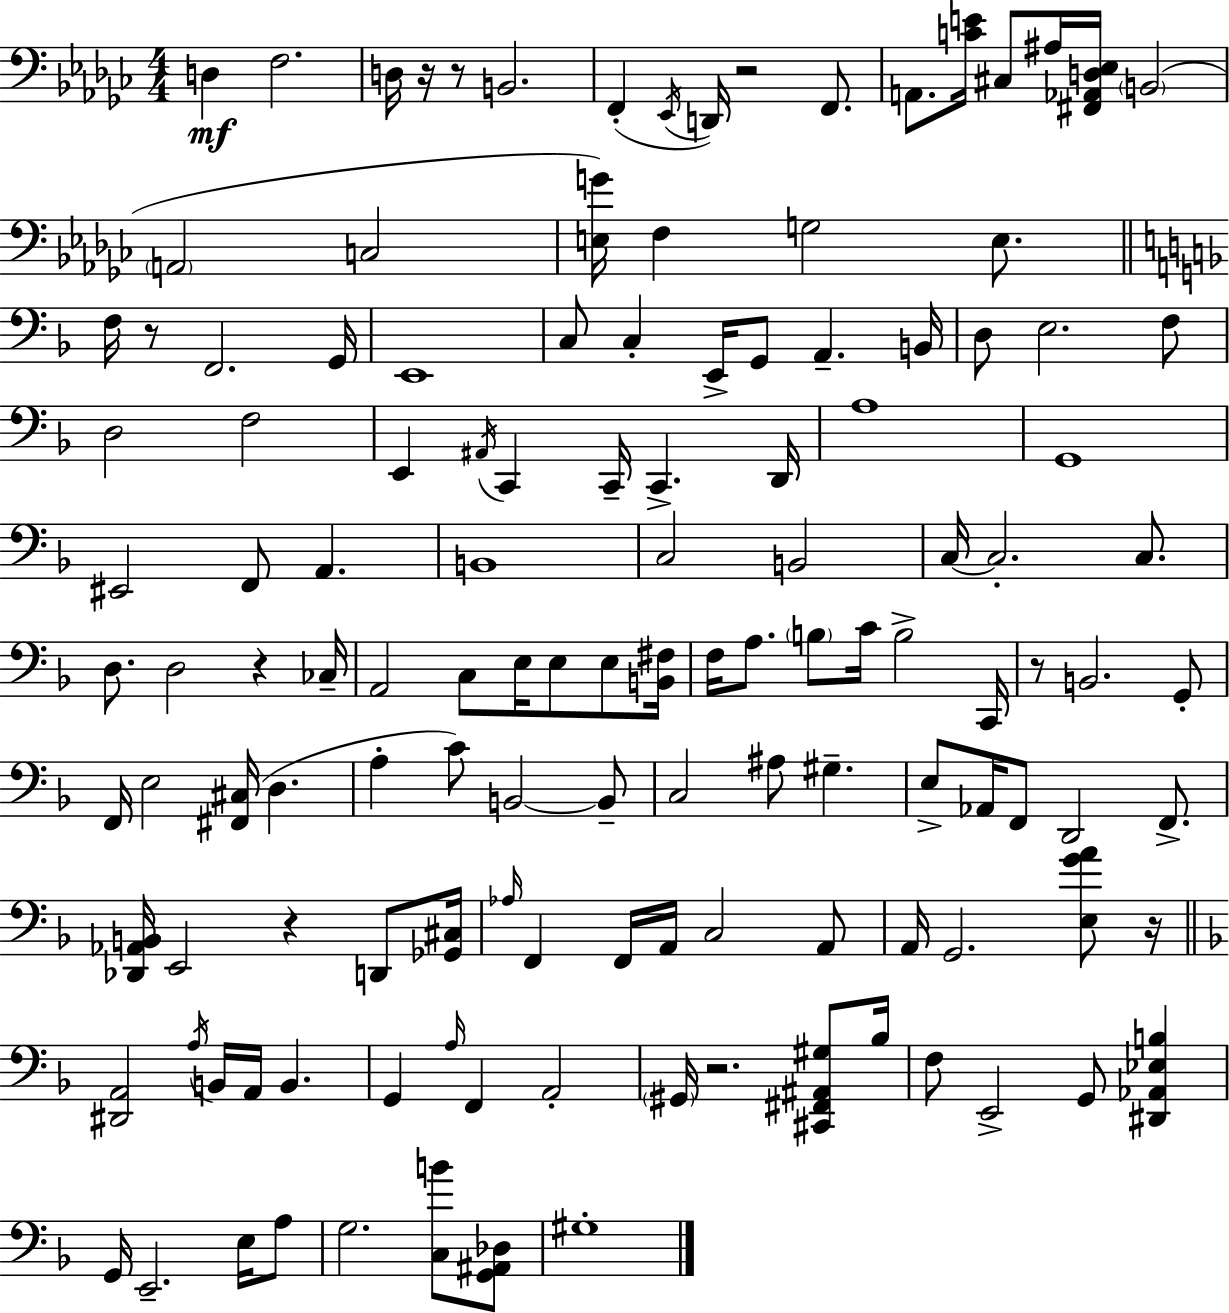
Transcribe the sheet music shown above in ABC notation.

X:1
T:
M:4/4
L:1/8
K:Ebm clef=bass
!mf!=D,2 F,6 | =D,/2 z/2 z =B,,6 | (.F,,2 {/E,,/2} =D,,/2) z4 F,,3/2 | =A,,3/2 [=C=E]/2 ^C, ^A,/2 [^F,,_A,,=D,_E,]/2 (=B,,4 |
=A,,4 =C,4 | [=E,=G]/2) F,2 =G,4 =E,3/2 ||
K:Dm clef=bass
F,/2 z F,,6 G,,/2 | E,,8 | C, .C,2 !accent!E,,/2 G,, !tenuto!A,,3 =B,,/2 | D, E,6 F, |
D,4 F,4 | E,,2 {/^A,,/2} C,,2 !tenuto!C,,/2 !accent!C,,3 D,,/2 | A,8 | G,,8 |
^E,,4 F,, A,,3 | =B,,8 | C,4 =B,,4 | C,/2- .C,6 C,3/2 |
D,3/2 D,4 z2 !tenuto!_C,/2 | A,,4 C, E,/2 E, E, [=B,,^F,]/2 | F,/2 A,3/2 =B, C/2 !accent!=B,4 C,,/2 | z =B,,6 .G,, |
F,,/2 E,4 ([^F,,^C,]/2 D,3 | .A,2 C) =B,,4- !tenuto!=B,, | C,4 ^A, !tenuto!^G,3 | !accent!E, _A,,/2 F,, D,,4 !accent!F,,3/2 |
[_D,,_A,,=B,,]/2 E,,4 z2 =D,, [_G,,^C,]/2 | {_A,/2} F,,2 F,,/2 =A,,/2 C,4 =A,, | A,,/2 G,,6 [E,GA] z/2 ||
K:F clef=bass
[^D,,A,,]4 {/A,/2} =B,,/2 A,,/2 =B,,3 | G,,2 {A,/2} F,,2 .A,,4 | ^G,,/2 z6 [^C,,^F,,^A,,^G,] B,/2 | F, !accent!E,,4 G,, [^D,,_A,,_E,=B,]2 |
G,,/2 !tenuto!E,,6 E,/2 A, | G,6 [C,=B] [G,,^A,,_D,] | .^G,8 |]